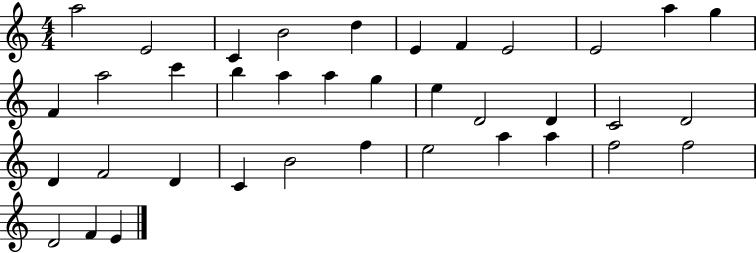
{
  \clef treble
  \numericTimeSignature
  \time 4/4
  \key c \major
  a''2 e'2 | c'4 b'2 d''4 | e'4 f'4 e'2 | e'2 a''4 g''4 | \break f'4 a''2 c'''4 | b''4 a''4 a''4 g''4 | e''4 d'2 d'4 | c'2 d'2 | \break d'4 f'2 d'4 | c'4 b'2 f''4 | e''2 a''4 a''4 | f''2 f''2 | \break d'2 f'4 e'4 | \bar "|."
}